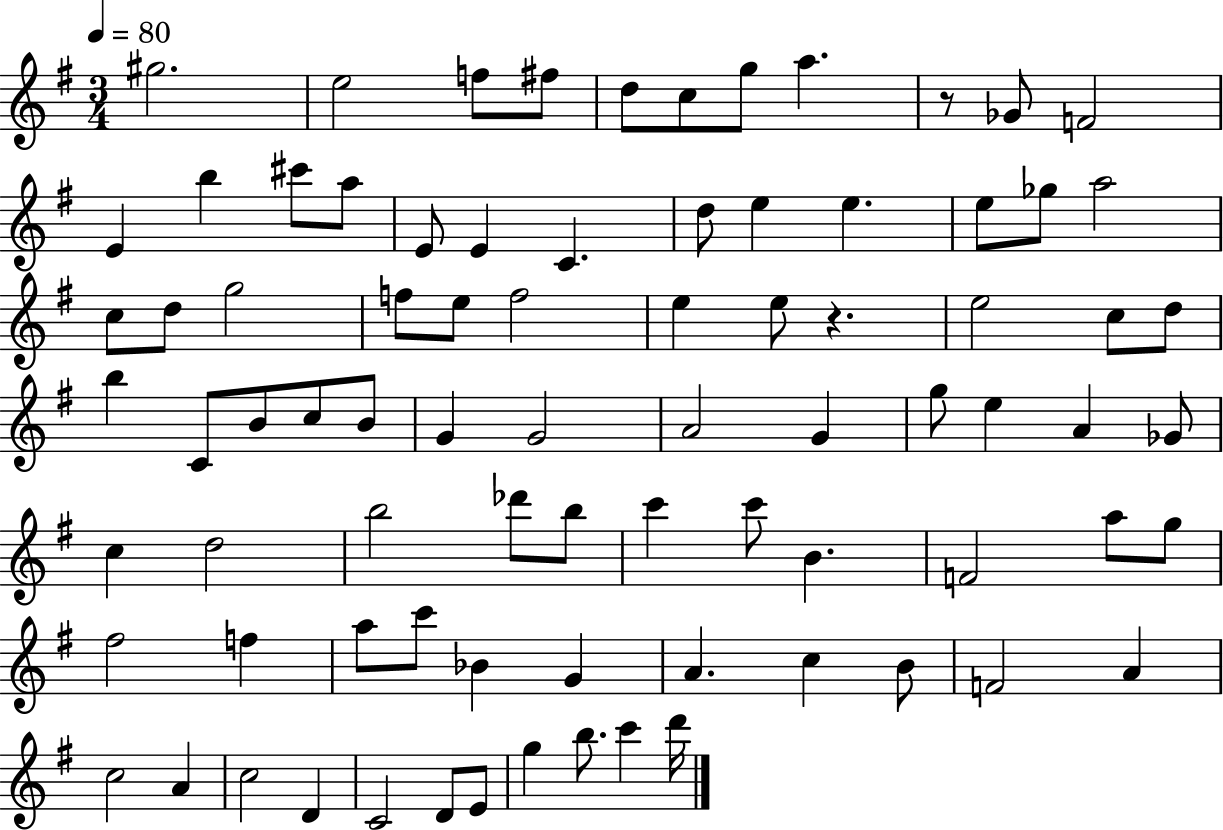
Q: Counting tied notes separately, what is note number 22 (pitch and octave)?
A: Gb5